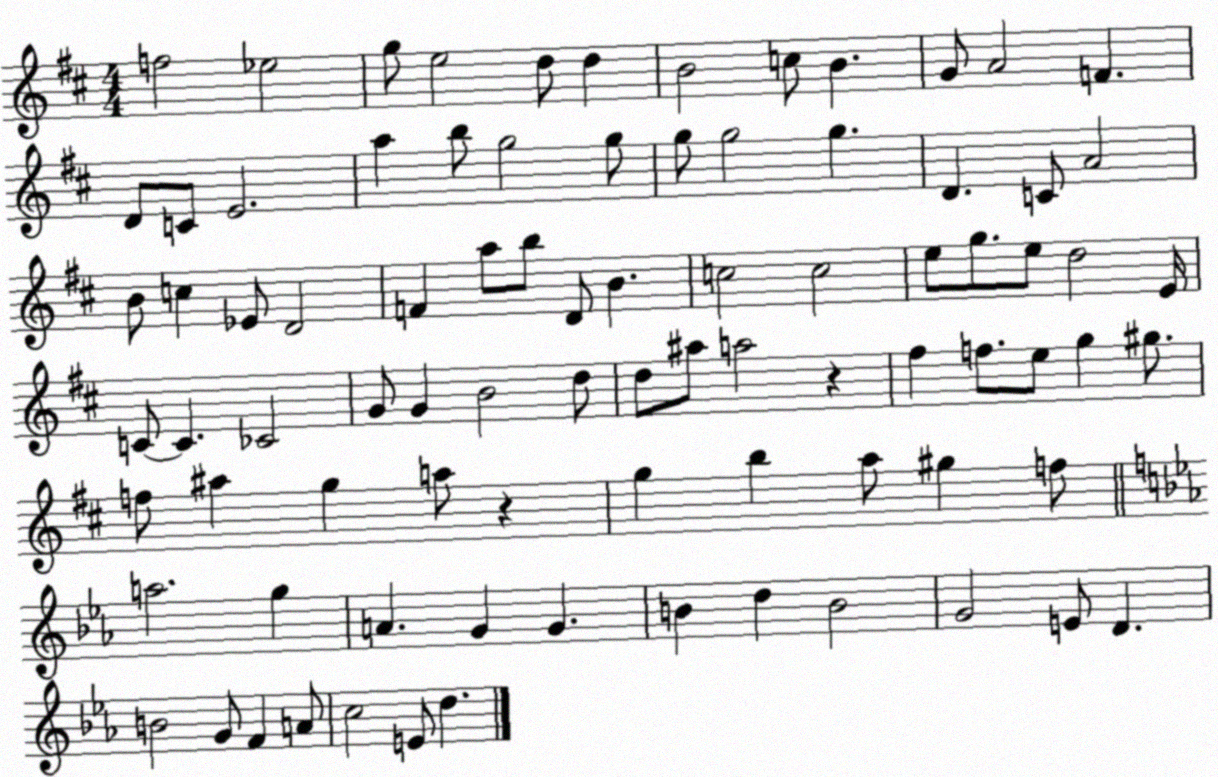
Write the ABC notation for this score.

X:1
T:
M:4/4
L:1/8
K:D
=f4 _e4 | g e4 d d2 | B4 =c B3 | G A4 =F3 |
D =C E6 | a2 b g4 g | g g4 g3 | D3 =C A4 |
B =c2 _E D4 | =F2 a b D B3 | =c4 =c4 | e g3/2 e d4 E/2 |
=C- =C3 _C4 | G G2 B4 d | d ^a =a4 z2 | f2 =f3/2 e g2 ^g3/2 |
=f ^a2 g2 =a z2 | g2 b2 a ^g2 =f ||
K:Eb
=a6 g2 | =A3 G2 G3 | =B2 d2 =B4 | G4 =E D3 |
=B4 G F2 =A | c4 =E d3 |]